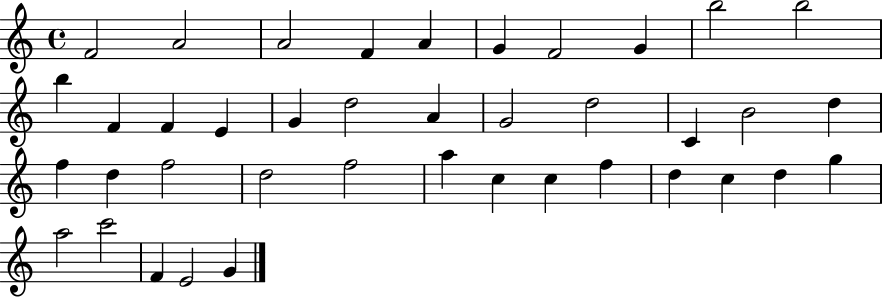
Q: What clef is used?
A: treble